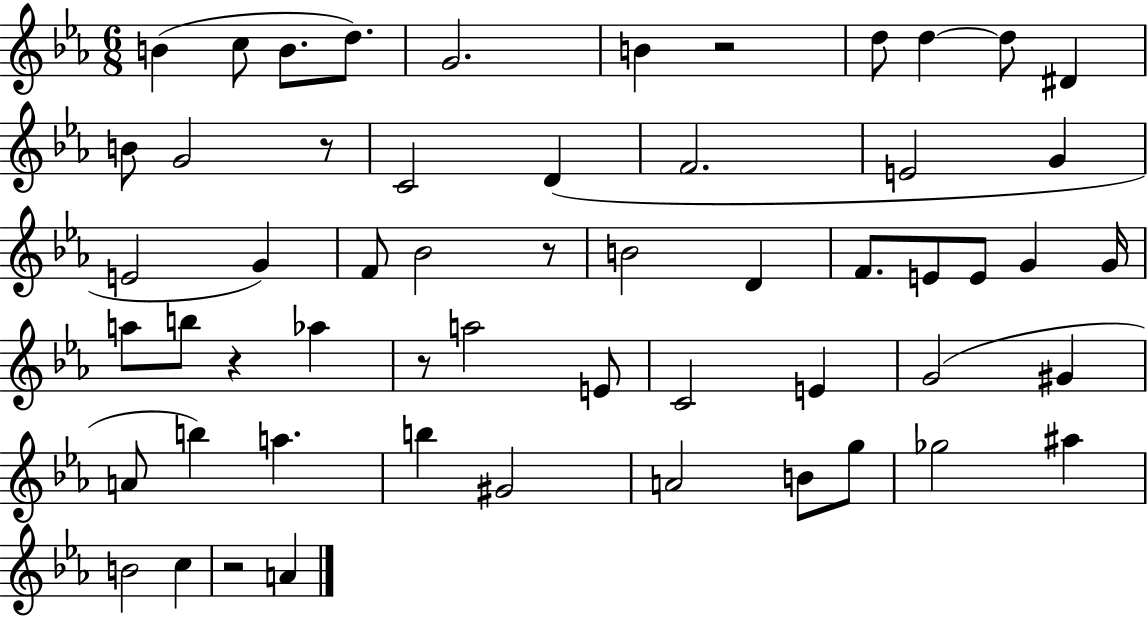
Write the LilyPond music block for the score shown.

{
  \clef treble
  \numericTimeSignature
  \time 6/8
  \key ees \major
  b'4( c''8 b'8. d''8.) | g'2. | b'4 r2 | d''8 d''4~ d''8 dis'4 | \break b'8 g'2 r8 | c'2 d'4( | f'2. | e'2 g'4 | \break e'2 g'4) | f'8 bes'2 r8 | b'2 d'4 | f'8. e'8 e'8 g'4 g'16 | \break a''8 b''8 r4 aes''4 | r8 a''2 e'8 | c'2 e'4 | g'2( gis'4 | \break a'8 b''4) a''4. | b''4 gis'2 | a'2 b'8 g''8 | ges''2 ais''4 | \break b'2 c''4 | r2 a'4 | \bar "|."
}